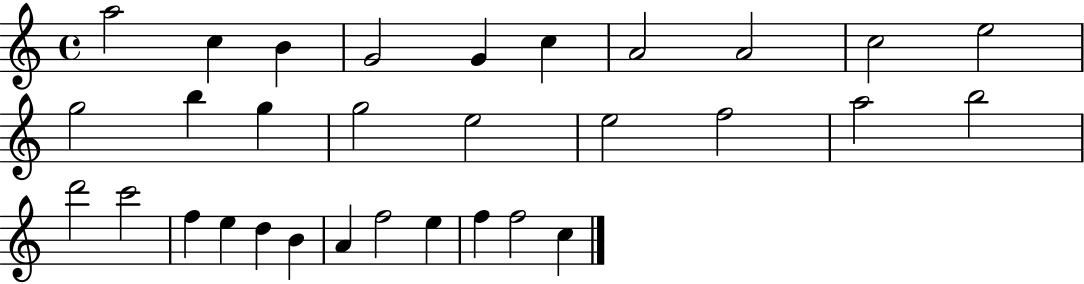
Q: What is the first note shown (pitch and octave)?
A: A5